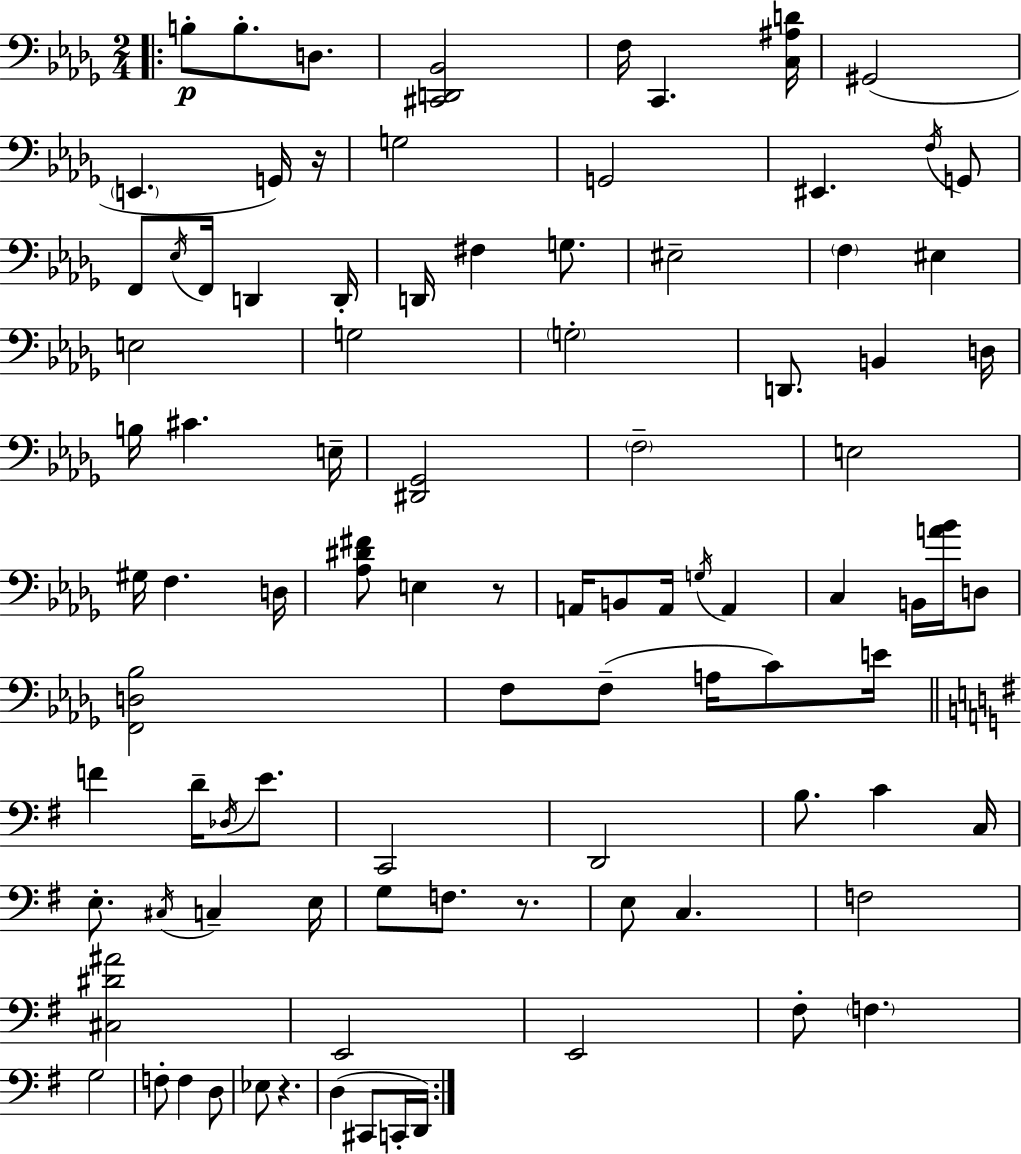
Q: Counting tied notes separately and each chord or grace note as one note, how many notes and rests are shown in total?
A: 94